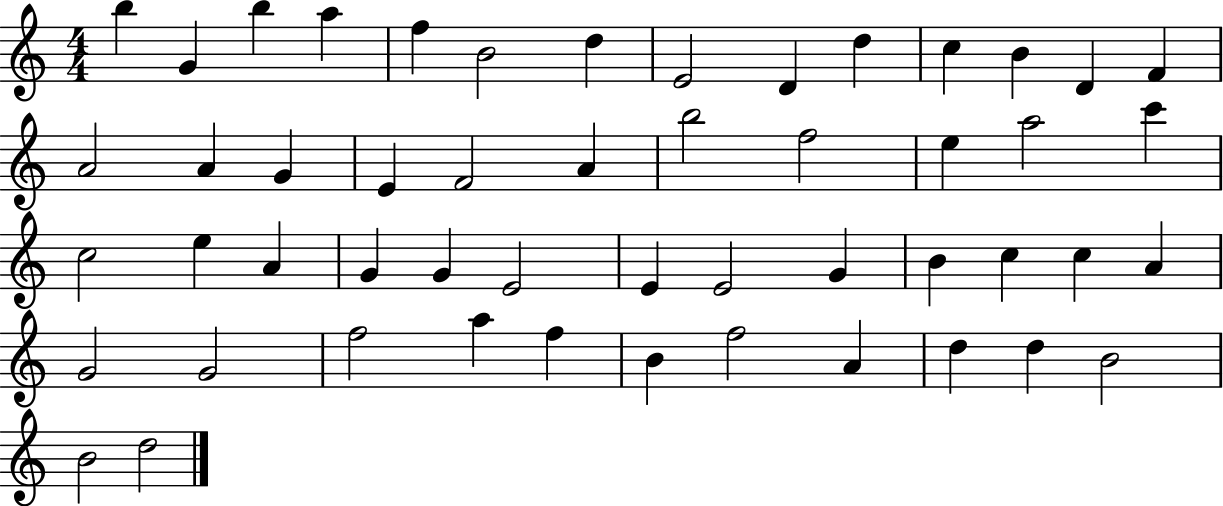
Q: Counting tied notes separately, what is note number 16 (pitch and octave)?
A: A4